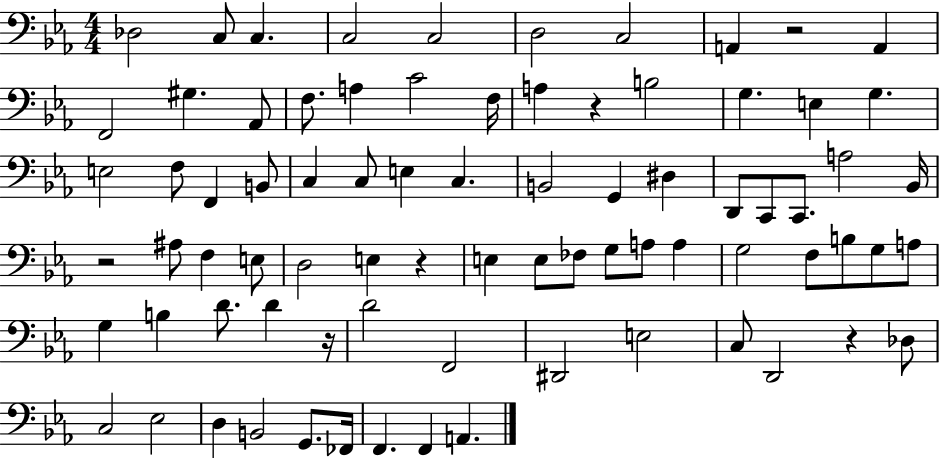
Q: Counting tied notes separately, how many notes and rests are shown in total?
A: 79